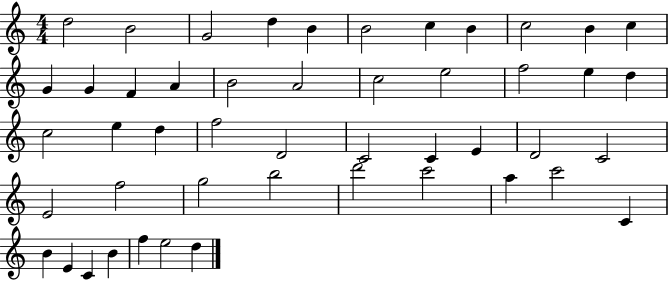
X:1
T:
M:4/4
L:1/8
K:C
d4 B4 | G4 d2 B2 | B4 c2 B2 | c4 B2 c2 |
G2 G2 F2 A2 | B4 A4 | c4 e4 | f4 e2 d2 |
c4 e2 d2 | f4 D4 | C4 C2 E2 | D4 C4 |
E4 f4 | g4 b4 | d'4 c'4 | a2 c'4 C2 |
B2 E2 C2 B2 | f2 e4 d2 |]